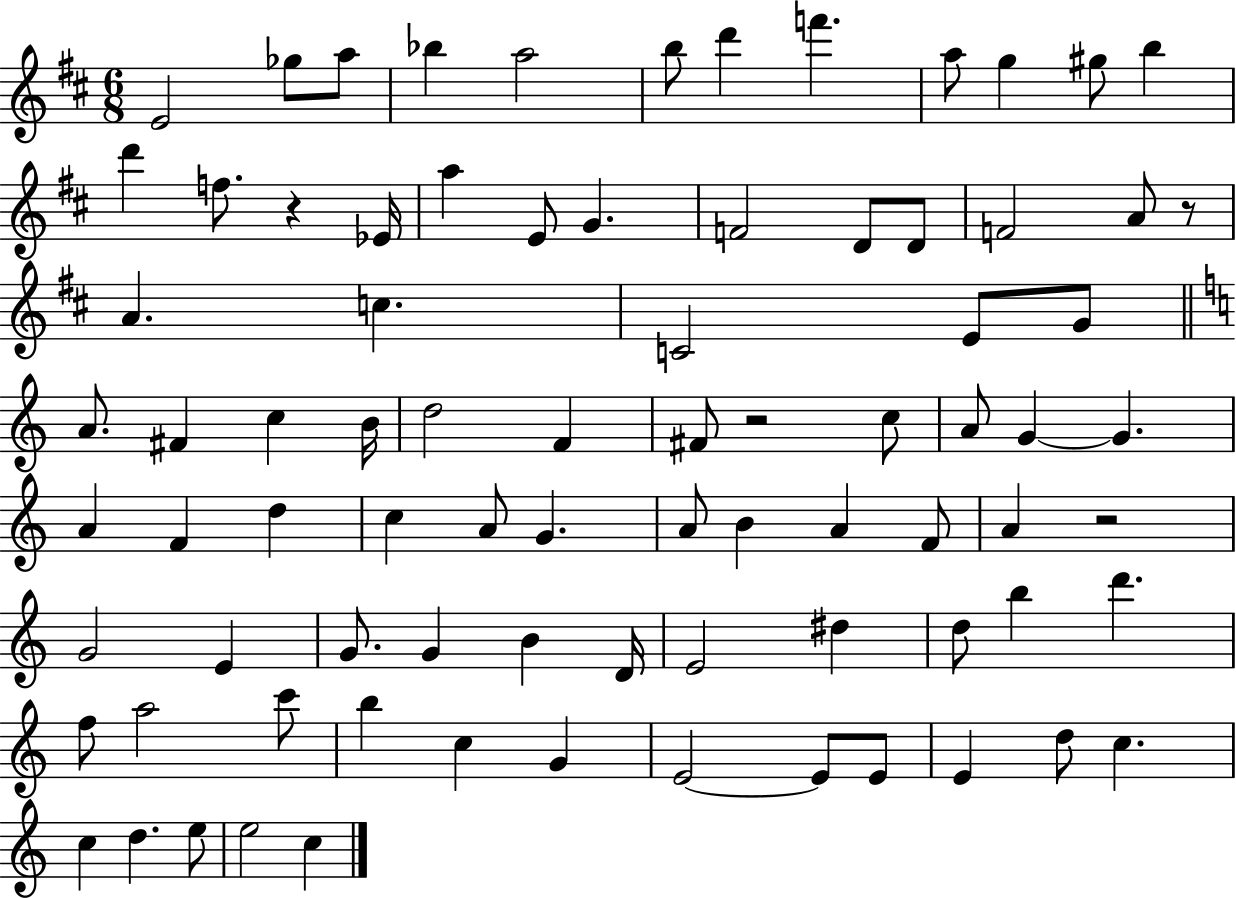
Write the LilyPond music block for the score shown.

{
  \clef treble
  \numericTimeSignature
  \time 6/8
  \key d \major
  e'2 ges''8 a''8 | bes''4 a''2 | b''8 d'''4 f'''4. | a''8 g''4 gis''8 b''4 | \break d'''4 f''8. r4 ees'16 | a''4 e'8 g'4. | f'2 d'8 d'8 | f'2 a'8 r8 | \break a'4. c''4. | c'2 e'8 g'8 | \bar "||" \break \key c \major a'8. fis'4 c''4 b'16 | d''2 f'4 | fis'8 r2 c''8 | a'8 g'4~ g'4. | \break a'4 f'4 d''4 | c''4 a'8 g'4. | a'8 b'4 a'4 f'8 | a'4 r2 | \break g'2 e'4 | g'8. g'4 b'4 d'16 | e'2 dis''4 | d''8 b''4 d'''4. | \break f''8 a''2 c'''8 | b''4 c''4 g'4 | e'2~ e'8 e'8 | e'4 d''8 c''4. | \break c''4 d''4. e''8 | e''2 c''4 | \bar "|."
}